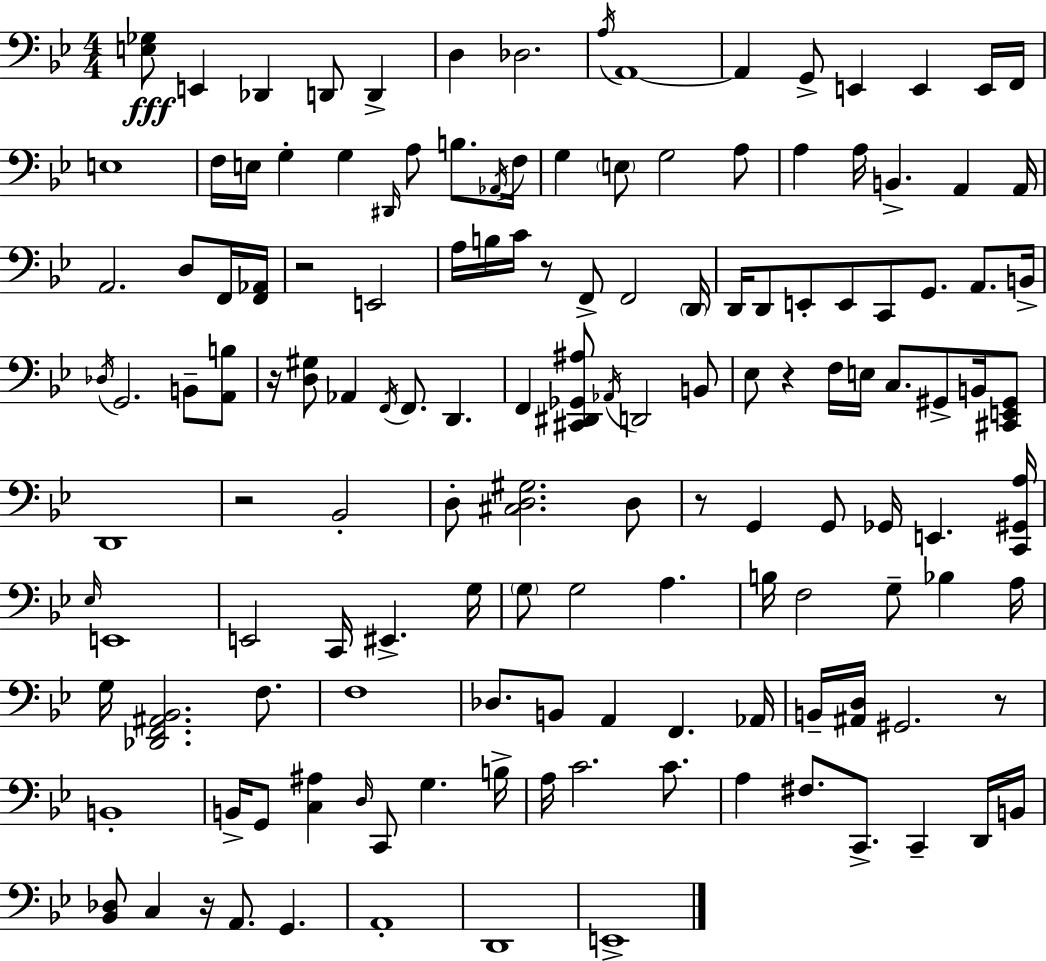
[E3,Gb3]/e E2/q Db2/q D2/e D2/q D3/q Db3/h. {A3/s} A2/w A2/q G2/e E2/q E2/q E2/s F2/s E3/w F3/s E3/s G3/q G3/q {D#2/s} A3/e B3/e. {Ab2/s} F3/s G3/q E3/e G3/h A3/e A3/q A3/s B2/q. A2/q A2/s A2/h. D3/e F2/s [F2,Ab2]/s R/h E2/h A3/s B3/s C4/s R/e F2/e F2/h D2/s D2/s D2/e E2/e E2/e C2/e G2/e. A2/e. B2/s {Db3/s} G2/h. B2/e [A2,B3]/e R/s [D3,G#3]/e Ab2/q {F2/s} F2/e. D2/q. F2/q [C#2,D#2,Gb2,A#3]/e {Ab2/s} D2/h B2/e Eb3/e R/q F3/s E3/s C3/e. G#2/e B2/s [C#2,E2,G#2]/e D2/w R/h Bb2/h D3/e [C#3,D3,G#3]/h. D3/e R/e G2/q G2/e Gb2/s E2/q. [C2,G#2,A3]/s {Eb3/s} E2/w E2/h C2/s E#2/q. G3/s G3/e G3/h A3/q. B3/s F3/h G3/e Bb3/q A3/s G3/s [Db2,F2,A#2,Bb2]/h. F3/e. F3/w Db3/e. B2/e A2/q F2/q. Ab2/s B2/s [A#2,D3]/s G#2/h. R/e B2/w B2/s G2/e [C3,A#3]/q {D3/s} C2/e G3/q. B3/s A3/s C4/h. C4/e. A3/q F#3/e. C2/e. C2/q D2/s B2/s [Bb2,Db3]/e C3/q R/s A2/e. G2/q. A2/w D2/w E2/w